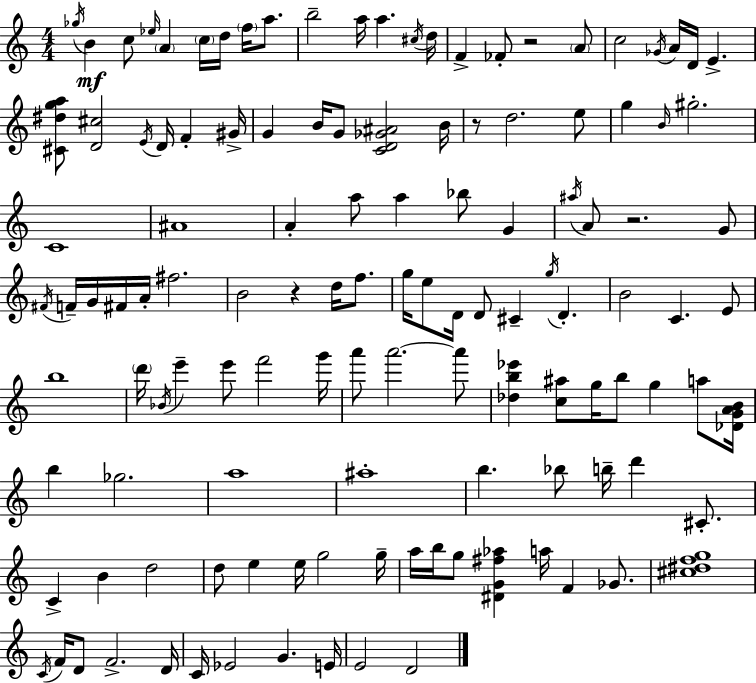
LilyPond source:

{
  \clef treble
  \numericTimeSignature
  \time 4/4
  \key a \minor
  \acciaccatura { ges''16 }\mf b'4 c''8 \grace { ees''16 } \parenthesize a'4 \parenthesize c''16 d''16 \parenthesize f''16 a''8. | b''2-- a''16 a''4. \acciaccatura { cis''16 } d''16 | f'4-> fes'8-. r2 \parenthesize a'8 | c''2 \acciaccatura { ges'16 } a'16 d'16 e'4.-> | \break <cis' dis'' g'' a''>8 <d' cis''>2 \acciaccatura { e'16 } d'16 f'4-. gis'16-> | g'4 b'16 g'8 <c' d' ges' ais'>2 b'16 | r8 d''2. e''8 | g''4 \grace { b'16 } gis''2.-. | \break c'1 | ais'1 | a'4-. a''8 a''4 bes''8 g'4 | \acciaccatura { ais''16 } a'8 r2. g'8 | \break \acciaccatura { fis'16 } f'16-- g'16 fis'16 a'16-. fis''2. | b'2 r4 d''16 f''8. | g''16 e''8 d'16 d'8 cis'4-- \acciaccatura { g''16 } d'4.-. | b'2 c'4. e'8 | \break b''1 | \parenthesize d'''16 \acciaccatura { bes'16 } e'''4-- e'''8 f'''2 g'''16 | a'''8 a'''2.~ a'''8 | <des'' b'' ees'''>4 <c'' ais''>8 g''16 b''8 g''4 a''8 <des' g' a' b'>16 | \break b''4 ges''2. | a''1 | ais''1-. | b''4. bes''8 b''16-- d'''4 cis'8.-. | \break c'4-> b'4 d''2 | d''8 e''4 e''16 g''2 g''16-- | a''16 b''16 g''8 <dis' g' fis'' aes''>4 a''16 f'4 ges'8. | <cis'' dis'' f'' g''>1 | \break \acciaccatura { c'16 } f'16 d'8 f'2.-> d'16 | c'16 ees'2 g'4. e'16 | e'2 d'2 | \bar "|."
}